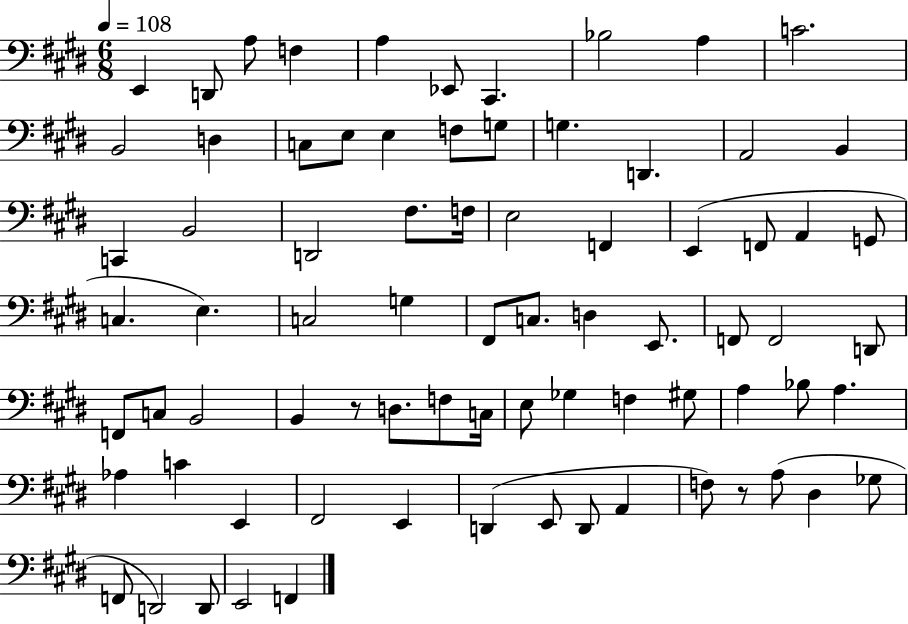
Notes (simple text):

E2/q D2/e A3/e F3/q A3/q Eb2/e C#2/q. Bb3/h A3/q C4/h. B2/h D3/q C3/e E3/e E3/q F3/e G3/e G3/q. D2/q. A2/h B2/q C2/q B2/h D2/h F#3/e. F3/s E3/h F2/q E2/q F2/e A2/q G2/e C3/q. E3/q. C3/h G3/q F#2/e C3/e. D3/q E2/e. F2/e F2/h D2/e F2/e C3/e B2/h B2/q R/e D3/e. F3/e C3/s E3/e Gb3/q F3/q G#3/e A3/q Bb3/e A3/q. Ab3/q C4/q E2/q F#2/h E2/q D2/q E2/e D2/e A2/q F3/e R/e A3/e D#3/q Gb3/e F2/e D2/h D2/e E2/h F2/q